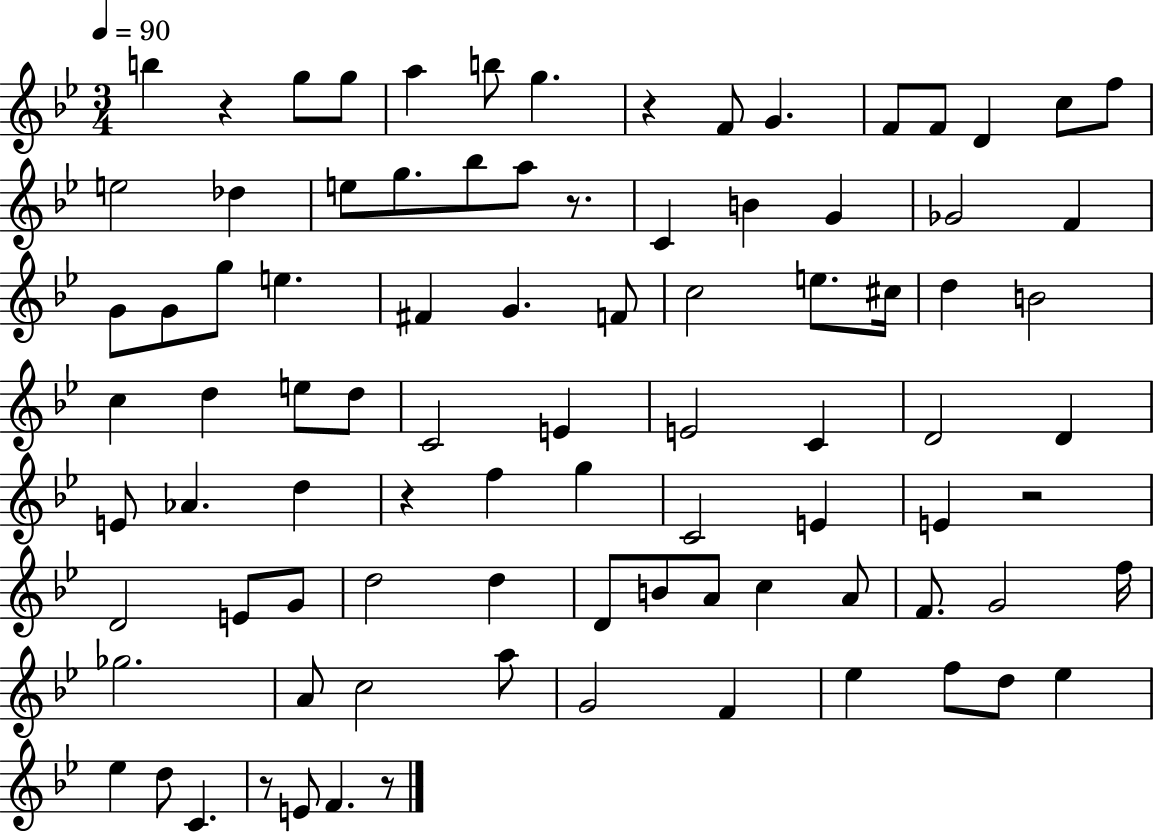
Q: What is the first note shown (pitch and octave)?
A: B5